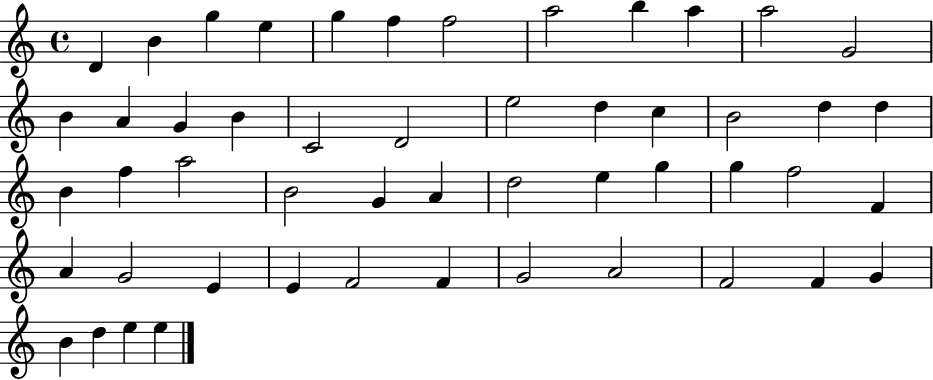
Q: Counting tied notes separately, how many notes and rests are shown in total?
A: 51